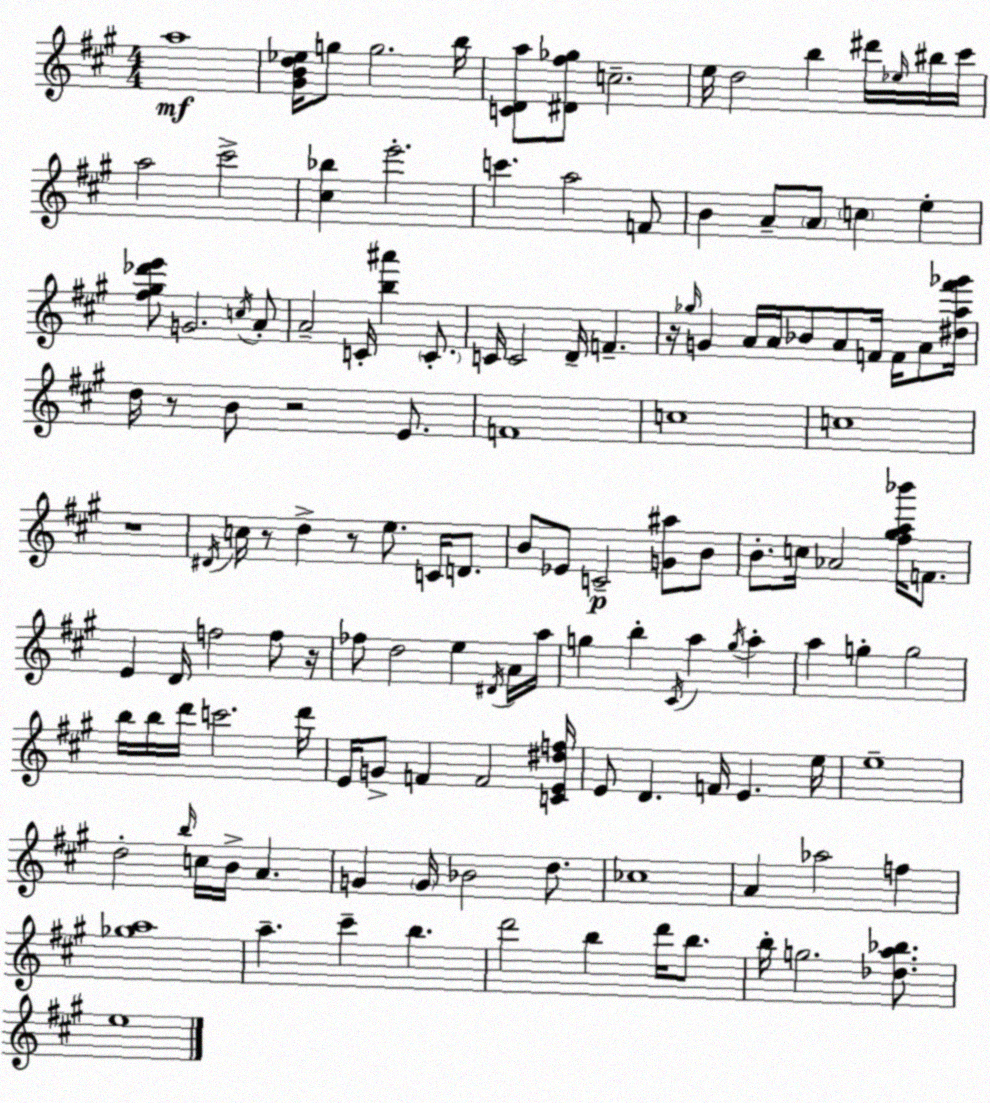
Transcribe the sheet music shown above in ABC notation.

X:1
T:
M:4/4
L:1/8
K:A
!mf!a8 | [GBd_e]/2 =g =g6 b/2 | [=CDa] [^Df_g] !tenuto!=c6 | e/2 d4 b2 ^d'/2 {_e/2} ^b/2 c'/2 |
a4 !accent!c'4 | [c_b]2 .e'6 | =c'3 a4 =F | B2 !tenuto!A A =c2 .e2 |
[fg_d'e'] =G6 {/=c/2} .A | !tenuto!A4 .=C/2 [b^a']2 .=C3/2 | =C/2 =C4 !tenuto!D/2 !tenuto!=F3 | z/2 {_g/2} =G2 A/2 A/2 _B A =F/2 =F/2 A [^da^f'_g']/2 |
d/2 z B z4 E3/2 | =F8 | =c8 | =c8 |
z8 | {/^D/2} =c/2 z !accent!=d2 z e3/2 =C/2 =D3/2 | B _E !p!!tenuto!=C4 [=G^a] B | .B3/2 =c/2 _A4 [fg=a_b']/2 =F3/2 |
E2 D/2 =f4 =f z/2 | _f d4 e2 {/^D/2} A/2 a/2 | =g2 .b2 {/C/2} a2 {/=g/2} .a2 | a2 .=g2 =g4 |
b/2 b/2 d'/2 =c'6 d'/2 | E/2 !accent!=G =F2 =F4 [=CE^d=f]/2 | E D3 =F/2 E3 e/2 | !tenuto!e8 |
.d4 {b/2} =c/2 !accent!B/2 A3 | =G2 =G/2 _B4 d3/2 | _c8 | A2 _a4 =f2 |
[_ga]8 | !tenuto!a3 !tenuto!c'2 b3 | d'4 b2 d'/2 b3/2 | .b/2 =g6 [_da_b]3/2 |
e8 |]